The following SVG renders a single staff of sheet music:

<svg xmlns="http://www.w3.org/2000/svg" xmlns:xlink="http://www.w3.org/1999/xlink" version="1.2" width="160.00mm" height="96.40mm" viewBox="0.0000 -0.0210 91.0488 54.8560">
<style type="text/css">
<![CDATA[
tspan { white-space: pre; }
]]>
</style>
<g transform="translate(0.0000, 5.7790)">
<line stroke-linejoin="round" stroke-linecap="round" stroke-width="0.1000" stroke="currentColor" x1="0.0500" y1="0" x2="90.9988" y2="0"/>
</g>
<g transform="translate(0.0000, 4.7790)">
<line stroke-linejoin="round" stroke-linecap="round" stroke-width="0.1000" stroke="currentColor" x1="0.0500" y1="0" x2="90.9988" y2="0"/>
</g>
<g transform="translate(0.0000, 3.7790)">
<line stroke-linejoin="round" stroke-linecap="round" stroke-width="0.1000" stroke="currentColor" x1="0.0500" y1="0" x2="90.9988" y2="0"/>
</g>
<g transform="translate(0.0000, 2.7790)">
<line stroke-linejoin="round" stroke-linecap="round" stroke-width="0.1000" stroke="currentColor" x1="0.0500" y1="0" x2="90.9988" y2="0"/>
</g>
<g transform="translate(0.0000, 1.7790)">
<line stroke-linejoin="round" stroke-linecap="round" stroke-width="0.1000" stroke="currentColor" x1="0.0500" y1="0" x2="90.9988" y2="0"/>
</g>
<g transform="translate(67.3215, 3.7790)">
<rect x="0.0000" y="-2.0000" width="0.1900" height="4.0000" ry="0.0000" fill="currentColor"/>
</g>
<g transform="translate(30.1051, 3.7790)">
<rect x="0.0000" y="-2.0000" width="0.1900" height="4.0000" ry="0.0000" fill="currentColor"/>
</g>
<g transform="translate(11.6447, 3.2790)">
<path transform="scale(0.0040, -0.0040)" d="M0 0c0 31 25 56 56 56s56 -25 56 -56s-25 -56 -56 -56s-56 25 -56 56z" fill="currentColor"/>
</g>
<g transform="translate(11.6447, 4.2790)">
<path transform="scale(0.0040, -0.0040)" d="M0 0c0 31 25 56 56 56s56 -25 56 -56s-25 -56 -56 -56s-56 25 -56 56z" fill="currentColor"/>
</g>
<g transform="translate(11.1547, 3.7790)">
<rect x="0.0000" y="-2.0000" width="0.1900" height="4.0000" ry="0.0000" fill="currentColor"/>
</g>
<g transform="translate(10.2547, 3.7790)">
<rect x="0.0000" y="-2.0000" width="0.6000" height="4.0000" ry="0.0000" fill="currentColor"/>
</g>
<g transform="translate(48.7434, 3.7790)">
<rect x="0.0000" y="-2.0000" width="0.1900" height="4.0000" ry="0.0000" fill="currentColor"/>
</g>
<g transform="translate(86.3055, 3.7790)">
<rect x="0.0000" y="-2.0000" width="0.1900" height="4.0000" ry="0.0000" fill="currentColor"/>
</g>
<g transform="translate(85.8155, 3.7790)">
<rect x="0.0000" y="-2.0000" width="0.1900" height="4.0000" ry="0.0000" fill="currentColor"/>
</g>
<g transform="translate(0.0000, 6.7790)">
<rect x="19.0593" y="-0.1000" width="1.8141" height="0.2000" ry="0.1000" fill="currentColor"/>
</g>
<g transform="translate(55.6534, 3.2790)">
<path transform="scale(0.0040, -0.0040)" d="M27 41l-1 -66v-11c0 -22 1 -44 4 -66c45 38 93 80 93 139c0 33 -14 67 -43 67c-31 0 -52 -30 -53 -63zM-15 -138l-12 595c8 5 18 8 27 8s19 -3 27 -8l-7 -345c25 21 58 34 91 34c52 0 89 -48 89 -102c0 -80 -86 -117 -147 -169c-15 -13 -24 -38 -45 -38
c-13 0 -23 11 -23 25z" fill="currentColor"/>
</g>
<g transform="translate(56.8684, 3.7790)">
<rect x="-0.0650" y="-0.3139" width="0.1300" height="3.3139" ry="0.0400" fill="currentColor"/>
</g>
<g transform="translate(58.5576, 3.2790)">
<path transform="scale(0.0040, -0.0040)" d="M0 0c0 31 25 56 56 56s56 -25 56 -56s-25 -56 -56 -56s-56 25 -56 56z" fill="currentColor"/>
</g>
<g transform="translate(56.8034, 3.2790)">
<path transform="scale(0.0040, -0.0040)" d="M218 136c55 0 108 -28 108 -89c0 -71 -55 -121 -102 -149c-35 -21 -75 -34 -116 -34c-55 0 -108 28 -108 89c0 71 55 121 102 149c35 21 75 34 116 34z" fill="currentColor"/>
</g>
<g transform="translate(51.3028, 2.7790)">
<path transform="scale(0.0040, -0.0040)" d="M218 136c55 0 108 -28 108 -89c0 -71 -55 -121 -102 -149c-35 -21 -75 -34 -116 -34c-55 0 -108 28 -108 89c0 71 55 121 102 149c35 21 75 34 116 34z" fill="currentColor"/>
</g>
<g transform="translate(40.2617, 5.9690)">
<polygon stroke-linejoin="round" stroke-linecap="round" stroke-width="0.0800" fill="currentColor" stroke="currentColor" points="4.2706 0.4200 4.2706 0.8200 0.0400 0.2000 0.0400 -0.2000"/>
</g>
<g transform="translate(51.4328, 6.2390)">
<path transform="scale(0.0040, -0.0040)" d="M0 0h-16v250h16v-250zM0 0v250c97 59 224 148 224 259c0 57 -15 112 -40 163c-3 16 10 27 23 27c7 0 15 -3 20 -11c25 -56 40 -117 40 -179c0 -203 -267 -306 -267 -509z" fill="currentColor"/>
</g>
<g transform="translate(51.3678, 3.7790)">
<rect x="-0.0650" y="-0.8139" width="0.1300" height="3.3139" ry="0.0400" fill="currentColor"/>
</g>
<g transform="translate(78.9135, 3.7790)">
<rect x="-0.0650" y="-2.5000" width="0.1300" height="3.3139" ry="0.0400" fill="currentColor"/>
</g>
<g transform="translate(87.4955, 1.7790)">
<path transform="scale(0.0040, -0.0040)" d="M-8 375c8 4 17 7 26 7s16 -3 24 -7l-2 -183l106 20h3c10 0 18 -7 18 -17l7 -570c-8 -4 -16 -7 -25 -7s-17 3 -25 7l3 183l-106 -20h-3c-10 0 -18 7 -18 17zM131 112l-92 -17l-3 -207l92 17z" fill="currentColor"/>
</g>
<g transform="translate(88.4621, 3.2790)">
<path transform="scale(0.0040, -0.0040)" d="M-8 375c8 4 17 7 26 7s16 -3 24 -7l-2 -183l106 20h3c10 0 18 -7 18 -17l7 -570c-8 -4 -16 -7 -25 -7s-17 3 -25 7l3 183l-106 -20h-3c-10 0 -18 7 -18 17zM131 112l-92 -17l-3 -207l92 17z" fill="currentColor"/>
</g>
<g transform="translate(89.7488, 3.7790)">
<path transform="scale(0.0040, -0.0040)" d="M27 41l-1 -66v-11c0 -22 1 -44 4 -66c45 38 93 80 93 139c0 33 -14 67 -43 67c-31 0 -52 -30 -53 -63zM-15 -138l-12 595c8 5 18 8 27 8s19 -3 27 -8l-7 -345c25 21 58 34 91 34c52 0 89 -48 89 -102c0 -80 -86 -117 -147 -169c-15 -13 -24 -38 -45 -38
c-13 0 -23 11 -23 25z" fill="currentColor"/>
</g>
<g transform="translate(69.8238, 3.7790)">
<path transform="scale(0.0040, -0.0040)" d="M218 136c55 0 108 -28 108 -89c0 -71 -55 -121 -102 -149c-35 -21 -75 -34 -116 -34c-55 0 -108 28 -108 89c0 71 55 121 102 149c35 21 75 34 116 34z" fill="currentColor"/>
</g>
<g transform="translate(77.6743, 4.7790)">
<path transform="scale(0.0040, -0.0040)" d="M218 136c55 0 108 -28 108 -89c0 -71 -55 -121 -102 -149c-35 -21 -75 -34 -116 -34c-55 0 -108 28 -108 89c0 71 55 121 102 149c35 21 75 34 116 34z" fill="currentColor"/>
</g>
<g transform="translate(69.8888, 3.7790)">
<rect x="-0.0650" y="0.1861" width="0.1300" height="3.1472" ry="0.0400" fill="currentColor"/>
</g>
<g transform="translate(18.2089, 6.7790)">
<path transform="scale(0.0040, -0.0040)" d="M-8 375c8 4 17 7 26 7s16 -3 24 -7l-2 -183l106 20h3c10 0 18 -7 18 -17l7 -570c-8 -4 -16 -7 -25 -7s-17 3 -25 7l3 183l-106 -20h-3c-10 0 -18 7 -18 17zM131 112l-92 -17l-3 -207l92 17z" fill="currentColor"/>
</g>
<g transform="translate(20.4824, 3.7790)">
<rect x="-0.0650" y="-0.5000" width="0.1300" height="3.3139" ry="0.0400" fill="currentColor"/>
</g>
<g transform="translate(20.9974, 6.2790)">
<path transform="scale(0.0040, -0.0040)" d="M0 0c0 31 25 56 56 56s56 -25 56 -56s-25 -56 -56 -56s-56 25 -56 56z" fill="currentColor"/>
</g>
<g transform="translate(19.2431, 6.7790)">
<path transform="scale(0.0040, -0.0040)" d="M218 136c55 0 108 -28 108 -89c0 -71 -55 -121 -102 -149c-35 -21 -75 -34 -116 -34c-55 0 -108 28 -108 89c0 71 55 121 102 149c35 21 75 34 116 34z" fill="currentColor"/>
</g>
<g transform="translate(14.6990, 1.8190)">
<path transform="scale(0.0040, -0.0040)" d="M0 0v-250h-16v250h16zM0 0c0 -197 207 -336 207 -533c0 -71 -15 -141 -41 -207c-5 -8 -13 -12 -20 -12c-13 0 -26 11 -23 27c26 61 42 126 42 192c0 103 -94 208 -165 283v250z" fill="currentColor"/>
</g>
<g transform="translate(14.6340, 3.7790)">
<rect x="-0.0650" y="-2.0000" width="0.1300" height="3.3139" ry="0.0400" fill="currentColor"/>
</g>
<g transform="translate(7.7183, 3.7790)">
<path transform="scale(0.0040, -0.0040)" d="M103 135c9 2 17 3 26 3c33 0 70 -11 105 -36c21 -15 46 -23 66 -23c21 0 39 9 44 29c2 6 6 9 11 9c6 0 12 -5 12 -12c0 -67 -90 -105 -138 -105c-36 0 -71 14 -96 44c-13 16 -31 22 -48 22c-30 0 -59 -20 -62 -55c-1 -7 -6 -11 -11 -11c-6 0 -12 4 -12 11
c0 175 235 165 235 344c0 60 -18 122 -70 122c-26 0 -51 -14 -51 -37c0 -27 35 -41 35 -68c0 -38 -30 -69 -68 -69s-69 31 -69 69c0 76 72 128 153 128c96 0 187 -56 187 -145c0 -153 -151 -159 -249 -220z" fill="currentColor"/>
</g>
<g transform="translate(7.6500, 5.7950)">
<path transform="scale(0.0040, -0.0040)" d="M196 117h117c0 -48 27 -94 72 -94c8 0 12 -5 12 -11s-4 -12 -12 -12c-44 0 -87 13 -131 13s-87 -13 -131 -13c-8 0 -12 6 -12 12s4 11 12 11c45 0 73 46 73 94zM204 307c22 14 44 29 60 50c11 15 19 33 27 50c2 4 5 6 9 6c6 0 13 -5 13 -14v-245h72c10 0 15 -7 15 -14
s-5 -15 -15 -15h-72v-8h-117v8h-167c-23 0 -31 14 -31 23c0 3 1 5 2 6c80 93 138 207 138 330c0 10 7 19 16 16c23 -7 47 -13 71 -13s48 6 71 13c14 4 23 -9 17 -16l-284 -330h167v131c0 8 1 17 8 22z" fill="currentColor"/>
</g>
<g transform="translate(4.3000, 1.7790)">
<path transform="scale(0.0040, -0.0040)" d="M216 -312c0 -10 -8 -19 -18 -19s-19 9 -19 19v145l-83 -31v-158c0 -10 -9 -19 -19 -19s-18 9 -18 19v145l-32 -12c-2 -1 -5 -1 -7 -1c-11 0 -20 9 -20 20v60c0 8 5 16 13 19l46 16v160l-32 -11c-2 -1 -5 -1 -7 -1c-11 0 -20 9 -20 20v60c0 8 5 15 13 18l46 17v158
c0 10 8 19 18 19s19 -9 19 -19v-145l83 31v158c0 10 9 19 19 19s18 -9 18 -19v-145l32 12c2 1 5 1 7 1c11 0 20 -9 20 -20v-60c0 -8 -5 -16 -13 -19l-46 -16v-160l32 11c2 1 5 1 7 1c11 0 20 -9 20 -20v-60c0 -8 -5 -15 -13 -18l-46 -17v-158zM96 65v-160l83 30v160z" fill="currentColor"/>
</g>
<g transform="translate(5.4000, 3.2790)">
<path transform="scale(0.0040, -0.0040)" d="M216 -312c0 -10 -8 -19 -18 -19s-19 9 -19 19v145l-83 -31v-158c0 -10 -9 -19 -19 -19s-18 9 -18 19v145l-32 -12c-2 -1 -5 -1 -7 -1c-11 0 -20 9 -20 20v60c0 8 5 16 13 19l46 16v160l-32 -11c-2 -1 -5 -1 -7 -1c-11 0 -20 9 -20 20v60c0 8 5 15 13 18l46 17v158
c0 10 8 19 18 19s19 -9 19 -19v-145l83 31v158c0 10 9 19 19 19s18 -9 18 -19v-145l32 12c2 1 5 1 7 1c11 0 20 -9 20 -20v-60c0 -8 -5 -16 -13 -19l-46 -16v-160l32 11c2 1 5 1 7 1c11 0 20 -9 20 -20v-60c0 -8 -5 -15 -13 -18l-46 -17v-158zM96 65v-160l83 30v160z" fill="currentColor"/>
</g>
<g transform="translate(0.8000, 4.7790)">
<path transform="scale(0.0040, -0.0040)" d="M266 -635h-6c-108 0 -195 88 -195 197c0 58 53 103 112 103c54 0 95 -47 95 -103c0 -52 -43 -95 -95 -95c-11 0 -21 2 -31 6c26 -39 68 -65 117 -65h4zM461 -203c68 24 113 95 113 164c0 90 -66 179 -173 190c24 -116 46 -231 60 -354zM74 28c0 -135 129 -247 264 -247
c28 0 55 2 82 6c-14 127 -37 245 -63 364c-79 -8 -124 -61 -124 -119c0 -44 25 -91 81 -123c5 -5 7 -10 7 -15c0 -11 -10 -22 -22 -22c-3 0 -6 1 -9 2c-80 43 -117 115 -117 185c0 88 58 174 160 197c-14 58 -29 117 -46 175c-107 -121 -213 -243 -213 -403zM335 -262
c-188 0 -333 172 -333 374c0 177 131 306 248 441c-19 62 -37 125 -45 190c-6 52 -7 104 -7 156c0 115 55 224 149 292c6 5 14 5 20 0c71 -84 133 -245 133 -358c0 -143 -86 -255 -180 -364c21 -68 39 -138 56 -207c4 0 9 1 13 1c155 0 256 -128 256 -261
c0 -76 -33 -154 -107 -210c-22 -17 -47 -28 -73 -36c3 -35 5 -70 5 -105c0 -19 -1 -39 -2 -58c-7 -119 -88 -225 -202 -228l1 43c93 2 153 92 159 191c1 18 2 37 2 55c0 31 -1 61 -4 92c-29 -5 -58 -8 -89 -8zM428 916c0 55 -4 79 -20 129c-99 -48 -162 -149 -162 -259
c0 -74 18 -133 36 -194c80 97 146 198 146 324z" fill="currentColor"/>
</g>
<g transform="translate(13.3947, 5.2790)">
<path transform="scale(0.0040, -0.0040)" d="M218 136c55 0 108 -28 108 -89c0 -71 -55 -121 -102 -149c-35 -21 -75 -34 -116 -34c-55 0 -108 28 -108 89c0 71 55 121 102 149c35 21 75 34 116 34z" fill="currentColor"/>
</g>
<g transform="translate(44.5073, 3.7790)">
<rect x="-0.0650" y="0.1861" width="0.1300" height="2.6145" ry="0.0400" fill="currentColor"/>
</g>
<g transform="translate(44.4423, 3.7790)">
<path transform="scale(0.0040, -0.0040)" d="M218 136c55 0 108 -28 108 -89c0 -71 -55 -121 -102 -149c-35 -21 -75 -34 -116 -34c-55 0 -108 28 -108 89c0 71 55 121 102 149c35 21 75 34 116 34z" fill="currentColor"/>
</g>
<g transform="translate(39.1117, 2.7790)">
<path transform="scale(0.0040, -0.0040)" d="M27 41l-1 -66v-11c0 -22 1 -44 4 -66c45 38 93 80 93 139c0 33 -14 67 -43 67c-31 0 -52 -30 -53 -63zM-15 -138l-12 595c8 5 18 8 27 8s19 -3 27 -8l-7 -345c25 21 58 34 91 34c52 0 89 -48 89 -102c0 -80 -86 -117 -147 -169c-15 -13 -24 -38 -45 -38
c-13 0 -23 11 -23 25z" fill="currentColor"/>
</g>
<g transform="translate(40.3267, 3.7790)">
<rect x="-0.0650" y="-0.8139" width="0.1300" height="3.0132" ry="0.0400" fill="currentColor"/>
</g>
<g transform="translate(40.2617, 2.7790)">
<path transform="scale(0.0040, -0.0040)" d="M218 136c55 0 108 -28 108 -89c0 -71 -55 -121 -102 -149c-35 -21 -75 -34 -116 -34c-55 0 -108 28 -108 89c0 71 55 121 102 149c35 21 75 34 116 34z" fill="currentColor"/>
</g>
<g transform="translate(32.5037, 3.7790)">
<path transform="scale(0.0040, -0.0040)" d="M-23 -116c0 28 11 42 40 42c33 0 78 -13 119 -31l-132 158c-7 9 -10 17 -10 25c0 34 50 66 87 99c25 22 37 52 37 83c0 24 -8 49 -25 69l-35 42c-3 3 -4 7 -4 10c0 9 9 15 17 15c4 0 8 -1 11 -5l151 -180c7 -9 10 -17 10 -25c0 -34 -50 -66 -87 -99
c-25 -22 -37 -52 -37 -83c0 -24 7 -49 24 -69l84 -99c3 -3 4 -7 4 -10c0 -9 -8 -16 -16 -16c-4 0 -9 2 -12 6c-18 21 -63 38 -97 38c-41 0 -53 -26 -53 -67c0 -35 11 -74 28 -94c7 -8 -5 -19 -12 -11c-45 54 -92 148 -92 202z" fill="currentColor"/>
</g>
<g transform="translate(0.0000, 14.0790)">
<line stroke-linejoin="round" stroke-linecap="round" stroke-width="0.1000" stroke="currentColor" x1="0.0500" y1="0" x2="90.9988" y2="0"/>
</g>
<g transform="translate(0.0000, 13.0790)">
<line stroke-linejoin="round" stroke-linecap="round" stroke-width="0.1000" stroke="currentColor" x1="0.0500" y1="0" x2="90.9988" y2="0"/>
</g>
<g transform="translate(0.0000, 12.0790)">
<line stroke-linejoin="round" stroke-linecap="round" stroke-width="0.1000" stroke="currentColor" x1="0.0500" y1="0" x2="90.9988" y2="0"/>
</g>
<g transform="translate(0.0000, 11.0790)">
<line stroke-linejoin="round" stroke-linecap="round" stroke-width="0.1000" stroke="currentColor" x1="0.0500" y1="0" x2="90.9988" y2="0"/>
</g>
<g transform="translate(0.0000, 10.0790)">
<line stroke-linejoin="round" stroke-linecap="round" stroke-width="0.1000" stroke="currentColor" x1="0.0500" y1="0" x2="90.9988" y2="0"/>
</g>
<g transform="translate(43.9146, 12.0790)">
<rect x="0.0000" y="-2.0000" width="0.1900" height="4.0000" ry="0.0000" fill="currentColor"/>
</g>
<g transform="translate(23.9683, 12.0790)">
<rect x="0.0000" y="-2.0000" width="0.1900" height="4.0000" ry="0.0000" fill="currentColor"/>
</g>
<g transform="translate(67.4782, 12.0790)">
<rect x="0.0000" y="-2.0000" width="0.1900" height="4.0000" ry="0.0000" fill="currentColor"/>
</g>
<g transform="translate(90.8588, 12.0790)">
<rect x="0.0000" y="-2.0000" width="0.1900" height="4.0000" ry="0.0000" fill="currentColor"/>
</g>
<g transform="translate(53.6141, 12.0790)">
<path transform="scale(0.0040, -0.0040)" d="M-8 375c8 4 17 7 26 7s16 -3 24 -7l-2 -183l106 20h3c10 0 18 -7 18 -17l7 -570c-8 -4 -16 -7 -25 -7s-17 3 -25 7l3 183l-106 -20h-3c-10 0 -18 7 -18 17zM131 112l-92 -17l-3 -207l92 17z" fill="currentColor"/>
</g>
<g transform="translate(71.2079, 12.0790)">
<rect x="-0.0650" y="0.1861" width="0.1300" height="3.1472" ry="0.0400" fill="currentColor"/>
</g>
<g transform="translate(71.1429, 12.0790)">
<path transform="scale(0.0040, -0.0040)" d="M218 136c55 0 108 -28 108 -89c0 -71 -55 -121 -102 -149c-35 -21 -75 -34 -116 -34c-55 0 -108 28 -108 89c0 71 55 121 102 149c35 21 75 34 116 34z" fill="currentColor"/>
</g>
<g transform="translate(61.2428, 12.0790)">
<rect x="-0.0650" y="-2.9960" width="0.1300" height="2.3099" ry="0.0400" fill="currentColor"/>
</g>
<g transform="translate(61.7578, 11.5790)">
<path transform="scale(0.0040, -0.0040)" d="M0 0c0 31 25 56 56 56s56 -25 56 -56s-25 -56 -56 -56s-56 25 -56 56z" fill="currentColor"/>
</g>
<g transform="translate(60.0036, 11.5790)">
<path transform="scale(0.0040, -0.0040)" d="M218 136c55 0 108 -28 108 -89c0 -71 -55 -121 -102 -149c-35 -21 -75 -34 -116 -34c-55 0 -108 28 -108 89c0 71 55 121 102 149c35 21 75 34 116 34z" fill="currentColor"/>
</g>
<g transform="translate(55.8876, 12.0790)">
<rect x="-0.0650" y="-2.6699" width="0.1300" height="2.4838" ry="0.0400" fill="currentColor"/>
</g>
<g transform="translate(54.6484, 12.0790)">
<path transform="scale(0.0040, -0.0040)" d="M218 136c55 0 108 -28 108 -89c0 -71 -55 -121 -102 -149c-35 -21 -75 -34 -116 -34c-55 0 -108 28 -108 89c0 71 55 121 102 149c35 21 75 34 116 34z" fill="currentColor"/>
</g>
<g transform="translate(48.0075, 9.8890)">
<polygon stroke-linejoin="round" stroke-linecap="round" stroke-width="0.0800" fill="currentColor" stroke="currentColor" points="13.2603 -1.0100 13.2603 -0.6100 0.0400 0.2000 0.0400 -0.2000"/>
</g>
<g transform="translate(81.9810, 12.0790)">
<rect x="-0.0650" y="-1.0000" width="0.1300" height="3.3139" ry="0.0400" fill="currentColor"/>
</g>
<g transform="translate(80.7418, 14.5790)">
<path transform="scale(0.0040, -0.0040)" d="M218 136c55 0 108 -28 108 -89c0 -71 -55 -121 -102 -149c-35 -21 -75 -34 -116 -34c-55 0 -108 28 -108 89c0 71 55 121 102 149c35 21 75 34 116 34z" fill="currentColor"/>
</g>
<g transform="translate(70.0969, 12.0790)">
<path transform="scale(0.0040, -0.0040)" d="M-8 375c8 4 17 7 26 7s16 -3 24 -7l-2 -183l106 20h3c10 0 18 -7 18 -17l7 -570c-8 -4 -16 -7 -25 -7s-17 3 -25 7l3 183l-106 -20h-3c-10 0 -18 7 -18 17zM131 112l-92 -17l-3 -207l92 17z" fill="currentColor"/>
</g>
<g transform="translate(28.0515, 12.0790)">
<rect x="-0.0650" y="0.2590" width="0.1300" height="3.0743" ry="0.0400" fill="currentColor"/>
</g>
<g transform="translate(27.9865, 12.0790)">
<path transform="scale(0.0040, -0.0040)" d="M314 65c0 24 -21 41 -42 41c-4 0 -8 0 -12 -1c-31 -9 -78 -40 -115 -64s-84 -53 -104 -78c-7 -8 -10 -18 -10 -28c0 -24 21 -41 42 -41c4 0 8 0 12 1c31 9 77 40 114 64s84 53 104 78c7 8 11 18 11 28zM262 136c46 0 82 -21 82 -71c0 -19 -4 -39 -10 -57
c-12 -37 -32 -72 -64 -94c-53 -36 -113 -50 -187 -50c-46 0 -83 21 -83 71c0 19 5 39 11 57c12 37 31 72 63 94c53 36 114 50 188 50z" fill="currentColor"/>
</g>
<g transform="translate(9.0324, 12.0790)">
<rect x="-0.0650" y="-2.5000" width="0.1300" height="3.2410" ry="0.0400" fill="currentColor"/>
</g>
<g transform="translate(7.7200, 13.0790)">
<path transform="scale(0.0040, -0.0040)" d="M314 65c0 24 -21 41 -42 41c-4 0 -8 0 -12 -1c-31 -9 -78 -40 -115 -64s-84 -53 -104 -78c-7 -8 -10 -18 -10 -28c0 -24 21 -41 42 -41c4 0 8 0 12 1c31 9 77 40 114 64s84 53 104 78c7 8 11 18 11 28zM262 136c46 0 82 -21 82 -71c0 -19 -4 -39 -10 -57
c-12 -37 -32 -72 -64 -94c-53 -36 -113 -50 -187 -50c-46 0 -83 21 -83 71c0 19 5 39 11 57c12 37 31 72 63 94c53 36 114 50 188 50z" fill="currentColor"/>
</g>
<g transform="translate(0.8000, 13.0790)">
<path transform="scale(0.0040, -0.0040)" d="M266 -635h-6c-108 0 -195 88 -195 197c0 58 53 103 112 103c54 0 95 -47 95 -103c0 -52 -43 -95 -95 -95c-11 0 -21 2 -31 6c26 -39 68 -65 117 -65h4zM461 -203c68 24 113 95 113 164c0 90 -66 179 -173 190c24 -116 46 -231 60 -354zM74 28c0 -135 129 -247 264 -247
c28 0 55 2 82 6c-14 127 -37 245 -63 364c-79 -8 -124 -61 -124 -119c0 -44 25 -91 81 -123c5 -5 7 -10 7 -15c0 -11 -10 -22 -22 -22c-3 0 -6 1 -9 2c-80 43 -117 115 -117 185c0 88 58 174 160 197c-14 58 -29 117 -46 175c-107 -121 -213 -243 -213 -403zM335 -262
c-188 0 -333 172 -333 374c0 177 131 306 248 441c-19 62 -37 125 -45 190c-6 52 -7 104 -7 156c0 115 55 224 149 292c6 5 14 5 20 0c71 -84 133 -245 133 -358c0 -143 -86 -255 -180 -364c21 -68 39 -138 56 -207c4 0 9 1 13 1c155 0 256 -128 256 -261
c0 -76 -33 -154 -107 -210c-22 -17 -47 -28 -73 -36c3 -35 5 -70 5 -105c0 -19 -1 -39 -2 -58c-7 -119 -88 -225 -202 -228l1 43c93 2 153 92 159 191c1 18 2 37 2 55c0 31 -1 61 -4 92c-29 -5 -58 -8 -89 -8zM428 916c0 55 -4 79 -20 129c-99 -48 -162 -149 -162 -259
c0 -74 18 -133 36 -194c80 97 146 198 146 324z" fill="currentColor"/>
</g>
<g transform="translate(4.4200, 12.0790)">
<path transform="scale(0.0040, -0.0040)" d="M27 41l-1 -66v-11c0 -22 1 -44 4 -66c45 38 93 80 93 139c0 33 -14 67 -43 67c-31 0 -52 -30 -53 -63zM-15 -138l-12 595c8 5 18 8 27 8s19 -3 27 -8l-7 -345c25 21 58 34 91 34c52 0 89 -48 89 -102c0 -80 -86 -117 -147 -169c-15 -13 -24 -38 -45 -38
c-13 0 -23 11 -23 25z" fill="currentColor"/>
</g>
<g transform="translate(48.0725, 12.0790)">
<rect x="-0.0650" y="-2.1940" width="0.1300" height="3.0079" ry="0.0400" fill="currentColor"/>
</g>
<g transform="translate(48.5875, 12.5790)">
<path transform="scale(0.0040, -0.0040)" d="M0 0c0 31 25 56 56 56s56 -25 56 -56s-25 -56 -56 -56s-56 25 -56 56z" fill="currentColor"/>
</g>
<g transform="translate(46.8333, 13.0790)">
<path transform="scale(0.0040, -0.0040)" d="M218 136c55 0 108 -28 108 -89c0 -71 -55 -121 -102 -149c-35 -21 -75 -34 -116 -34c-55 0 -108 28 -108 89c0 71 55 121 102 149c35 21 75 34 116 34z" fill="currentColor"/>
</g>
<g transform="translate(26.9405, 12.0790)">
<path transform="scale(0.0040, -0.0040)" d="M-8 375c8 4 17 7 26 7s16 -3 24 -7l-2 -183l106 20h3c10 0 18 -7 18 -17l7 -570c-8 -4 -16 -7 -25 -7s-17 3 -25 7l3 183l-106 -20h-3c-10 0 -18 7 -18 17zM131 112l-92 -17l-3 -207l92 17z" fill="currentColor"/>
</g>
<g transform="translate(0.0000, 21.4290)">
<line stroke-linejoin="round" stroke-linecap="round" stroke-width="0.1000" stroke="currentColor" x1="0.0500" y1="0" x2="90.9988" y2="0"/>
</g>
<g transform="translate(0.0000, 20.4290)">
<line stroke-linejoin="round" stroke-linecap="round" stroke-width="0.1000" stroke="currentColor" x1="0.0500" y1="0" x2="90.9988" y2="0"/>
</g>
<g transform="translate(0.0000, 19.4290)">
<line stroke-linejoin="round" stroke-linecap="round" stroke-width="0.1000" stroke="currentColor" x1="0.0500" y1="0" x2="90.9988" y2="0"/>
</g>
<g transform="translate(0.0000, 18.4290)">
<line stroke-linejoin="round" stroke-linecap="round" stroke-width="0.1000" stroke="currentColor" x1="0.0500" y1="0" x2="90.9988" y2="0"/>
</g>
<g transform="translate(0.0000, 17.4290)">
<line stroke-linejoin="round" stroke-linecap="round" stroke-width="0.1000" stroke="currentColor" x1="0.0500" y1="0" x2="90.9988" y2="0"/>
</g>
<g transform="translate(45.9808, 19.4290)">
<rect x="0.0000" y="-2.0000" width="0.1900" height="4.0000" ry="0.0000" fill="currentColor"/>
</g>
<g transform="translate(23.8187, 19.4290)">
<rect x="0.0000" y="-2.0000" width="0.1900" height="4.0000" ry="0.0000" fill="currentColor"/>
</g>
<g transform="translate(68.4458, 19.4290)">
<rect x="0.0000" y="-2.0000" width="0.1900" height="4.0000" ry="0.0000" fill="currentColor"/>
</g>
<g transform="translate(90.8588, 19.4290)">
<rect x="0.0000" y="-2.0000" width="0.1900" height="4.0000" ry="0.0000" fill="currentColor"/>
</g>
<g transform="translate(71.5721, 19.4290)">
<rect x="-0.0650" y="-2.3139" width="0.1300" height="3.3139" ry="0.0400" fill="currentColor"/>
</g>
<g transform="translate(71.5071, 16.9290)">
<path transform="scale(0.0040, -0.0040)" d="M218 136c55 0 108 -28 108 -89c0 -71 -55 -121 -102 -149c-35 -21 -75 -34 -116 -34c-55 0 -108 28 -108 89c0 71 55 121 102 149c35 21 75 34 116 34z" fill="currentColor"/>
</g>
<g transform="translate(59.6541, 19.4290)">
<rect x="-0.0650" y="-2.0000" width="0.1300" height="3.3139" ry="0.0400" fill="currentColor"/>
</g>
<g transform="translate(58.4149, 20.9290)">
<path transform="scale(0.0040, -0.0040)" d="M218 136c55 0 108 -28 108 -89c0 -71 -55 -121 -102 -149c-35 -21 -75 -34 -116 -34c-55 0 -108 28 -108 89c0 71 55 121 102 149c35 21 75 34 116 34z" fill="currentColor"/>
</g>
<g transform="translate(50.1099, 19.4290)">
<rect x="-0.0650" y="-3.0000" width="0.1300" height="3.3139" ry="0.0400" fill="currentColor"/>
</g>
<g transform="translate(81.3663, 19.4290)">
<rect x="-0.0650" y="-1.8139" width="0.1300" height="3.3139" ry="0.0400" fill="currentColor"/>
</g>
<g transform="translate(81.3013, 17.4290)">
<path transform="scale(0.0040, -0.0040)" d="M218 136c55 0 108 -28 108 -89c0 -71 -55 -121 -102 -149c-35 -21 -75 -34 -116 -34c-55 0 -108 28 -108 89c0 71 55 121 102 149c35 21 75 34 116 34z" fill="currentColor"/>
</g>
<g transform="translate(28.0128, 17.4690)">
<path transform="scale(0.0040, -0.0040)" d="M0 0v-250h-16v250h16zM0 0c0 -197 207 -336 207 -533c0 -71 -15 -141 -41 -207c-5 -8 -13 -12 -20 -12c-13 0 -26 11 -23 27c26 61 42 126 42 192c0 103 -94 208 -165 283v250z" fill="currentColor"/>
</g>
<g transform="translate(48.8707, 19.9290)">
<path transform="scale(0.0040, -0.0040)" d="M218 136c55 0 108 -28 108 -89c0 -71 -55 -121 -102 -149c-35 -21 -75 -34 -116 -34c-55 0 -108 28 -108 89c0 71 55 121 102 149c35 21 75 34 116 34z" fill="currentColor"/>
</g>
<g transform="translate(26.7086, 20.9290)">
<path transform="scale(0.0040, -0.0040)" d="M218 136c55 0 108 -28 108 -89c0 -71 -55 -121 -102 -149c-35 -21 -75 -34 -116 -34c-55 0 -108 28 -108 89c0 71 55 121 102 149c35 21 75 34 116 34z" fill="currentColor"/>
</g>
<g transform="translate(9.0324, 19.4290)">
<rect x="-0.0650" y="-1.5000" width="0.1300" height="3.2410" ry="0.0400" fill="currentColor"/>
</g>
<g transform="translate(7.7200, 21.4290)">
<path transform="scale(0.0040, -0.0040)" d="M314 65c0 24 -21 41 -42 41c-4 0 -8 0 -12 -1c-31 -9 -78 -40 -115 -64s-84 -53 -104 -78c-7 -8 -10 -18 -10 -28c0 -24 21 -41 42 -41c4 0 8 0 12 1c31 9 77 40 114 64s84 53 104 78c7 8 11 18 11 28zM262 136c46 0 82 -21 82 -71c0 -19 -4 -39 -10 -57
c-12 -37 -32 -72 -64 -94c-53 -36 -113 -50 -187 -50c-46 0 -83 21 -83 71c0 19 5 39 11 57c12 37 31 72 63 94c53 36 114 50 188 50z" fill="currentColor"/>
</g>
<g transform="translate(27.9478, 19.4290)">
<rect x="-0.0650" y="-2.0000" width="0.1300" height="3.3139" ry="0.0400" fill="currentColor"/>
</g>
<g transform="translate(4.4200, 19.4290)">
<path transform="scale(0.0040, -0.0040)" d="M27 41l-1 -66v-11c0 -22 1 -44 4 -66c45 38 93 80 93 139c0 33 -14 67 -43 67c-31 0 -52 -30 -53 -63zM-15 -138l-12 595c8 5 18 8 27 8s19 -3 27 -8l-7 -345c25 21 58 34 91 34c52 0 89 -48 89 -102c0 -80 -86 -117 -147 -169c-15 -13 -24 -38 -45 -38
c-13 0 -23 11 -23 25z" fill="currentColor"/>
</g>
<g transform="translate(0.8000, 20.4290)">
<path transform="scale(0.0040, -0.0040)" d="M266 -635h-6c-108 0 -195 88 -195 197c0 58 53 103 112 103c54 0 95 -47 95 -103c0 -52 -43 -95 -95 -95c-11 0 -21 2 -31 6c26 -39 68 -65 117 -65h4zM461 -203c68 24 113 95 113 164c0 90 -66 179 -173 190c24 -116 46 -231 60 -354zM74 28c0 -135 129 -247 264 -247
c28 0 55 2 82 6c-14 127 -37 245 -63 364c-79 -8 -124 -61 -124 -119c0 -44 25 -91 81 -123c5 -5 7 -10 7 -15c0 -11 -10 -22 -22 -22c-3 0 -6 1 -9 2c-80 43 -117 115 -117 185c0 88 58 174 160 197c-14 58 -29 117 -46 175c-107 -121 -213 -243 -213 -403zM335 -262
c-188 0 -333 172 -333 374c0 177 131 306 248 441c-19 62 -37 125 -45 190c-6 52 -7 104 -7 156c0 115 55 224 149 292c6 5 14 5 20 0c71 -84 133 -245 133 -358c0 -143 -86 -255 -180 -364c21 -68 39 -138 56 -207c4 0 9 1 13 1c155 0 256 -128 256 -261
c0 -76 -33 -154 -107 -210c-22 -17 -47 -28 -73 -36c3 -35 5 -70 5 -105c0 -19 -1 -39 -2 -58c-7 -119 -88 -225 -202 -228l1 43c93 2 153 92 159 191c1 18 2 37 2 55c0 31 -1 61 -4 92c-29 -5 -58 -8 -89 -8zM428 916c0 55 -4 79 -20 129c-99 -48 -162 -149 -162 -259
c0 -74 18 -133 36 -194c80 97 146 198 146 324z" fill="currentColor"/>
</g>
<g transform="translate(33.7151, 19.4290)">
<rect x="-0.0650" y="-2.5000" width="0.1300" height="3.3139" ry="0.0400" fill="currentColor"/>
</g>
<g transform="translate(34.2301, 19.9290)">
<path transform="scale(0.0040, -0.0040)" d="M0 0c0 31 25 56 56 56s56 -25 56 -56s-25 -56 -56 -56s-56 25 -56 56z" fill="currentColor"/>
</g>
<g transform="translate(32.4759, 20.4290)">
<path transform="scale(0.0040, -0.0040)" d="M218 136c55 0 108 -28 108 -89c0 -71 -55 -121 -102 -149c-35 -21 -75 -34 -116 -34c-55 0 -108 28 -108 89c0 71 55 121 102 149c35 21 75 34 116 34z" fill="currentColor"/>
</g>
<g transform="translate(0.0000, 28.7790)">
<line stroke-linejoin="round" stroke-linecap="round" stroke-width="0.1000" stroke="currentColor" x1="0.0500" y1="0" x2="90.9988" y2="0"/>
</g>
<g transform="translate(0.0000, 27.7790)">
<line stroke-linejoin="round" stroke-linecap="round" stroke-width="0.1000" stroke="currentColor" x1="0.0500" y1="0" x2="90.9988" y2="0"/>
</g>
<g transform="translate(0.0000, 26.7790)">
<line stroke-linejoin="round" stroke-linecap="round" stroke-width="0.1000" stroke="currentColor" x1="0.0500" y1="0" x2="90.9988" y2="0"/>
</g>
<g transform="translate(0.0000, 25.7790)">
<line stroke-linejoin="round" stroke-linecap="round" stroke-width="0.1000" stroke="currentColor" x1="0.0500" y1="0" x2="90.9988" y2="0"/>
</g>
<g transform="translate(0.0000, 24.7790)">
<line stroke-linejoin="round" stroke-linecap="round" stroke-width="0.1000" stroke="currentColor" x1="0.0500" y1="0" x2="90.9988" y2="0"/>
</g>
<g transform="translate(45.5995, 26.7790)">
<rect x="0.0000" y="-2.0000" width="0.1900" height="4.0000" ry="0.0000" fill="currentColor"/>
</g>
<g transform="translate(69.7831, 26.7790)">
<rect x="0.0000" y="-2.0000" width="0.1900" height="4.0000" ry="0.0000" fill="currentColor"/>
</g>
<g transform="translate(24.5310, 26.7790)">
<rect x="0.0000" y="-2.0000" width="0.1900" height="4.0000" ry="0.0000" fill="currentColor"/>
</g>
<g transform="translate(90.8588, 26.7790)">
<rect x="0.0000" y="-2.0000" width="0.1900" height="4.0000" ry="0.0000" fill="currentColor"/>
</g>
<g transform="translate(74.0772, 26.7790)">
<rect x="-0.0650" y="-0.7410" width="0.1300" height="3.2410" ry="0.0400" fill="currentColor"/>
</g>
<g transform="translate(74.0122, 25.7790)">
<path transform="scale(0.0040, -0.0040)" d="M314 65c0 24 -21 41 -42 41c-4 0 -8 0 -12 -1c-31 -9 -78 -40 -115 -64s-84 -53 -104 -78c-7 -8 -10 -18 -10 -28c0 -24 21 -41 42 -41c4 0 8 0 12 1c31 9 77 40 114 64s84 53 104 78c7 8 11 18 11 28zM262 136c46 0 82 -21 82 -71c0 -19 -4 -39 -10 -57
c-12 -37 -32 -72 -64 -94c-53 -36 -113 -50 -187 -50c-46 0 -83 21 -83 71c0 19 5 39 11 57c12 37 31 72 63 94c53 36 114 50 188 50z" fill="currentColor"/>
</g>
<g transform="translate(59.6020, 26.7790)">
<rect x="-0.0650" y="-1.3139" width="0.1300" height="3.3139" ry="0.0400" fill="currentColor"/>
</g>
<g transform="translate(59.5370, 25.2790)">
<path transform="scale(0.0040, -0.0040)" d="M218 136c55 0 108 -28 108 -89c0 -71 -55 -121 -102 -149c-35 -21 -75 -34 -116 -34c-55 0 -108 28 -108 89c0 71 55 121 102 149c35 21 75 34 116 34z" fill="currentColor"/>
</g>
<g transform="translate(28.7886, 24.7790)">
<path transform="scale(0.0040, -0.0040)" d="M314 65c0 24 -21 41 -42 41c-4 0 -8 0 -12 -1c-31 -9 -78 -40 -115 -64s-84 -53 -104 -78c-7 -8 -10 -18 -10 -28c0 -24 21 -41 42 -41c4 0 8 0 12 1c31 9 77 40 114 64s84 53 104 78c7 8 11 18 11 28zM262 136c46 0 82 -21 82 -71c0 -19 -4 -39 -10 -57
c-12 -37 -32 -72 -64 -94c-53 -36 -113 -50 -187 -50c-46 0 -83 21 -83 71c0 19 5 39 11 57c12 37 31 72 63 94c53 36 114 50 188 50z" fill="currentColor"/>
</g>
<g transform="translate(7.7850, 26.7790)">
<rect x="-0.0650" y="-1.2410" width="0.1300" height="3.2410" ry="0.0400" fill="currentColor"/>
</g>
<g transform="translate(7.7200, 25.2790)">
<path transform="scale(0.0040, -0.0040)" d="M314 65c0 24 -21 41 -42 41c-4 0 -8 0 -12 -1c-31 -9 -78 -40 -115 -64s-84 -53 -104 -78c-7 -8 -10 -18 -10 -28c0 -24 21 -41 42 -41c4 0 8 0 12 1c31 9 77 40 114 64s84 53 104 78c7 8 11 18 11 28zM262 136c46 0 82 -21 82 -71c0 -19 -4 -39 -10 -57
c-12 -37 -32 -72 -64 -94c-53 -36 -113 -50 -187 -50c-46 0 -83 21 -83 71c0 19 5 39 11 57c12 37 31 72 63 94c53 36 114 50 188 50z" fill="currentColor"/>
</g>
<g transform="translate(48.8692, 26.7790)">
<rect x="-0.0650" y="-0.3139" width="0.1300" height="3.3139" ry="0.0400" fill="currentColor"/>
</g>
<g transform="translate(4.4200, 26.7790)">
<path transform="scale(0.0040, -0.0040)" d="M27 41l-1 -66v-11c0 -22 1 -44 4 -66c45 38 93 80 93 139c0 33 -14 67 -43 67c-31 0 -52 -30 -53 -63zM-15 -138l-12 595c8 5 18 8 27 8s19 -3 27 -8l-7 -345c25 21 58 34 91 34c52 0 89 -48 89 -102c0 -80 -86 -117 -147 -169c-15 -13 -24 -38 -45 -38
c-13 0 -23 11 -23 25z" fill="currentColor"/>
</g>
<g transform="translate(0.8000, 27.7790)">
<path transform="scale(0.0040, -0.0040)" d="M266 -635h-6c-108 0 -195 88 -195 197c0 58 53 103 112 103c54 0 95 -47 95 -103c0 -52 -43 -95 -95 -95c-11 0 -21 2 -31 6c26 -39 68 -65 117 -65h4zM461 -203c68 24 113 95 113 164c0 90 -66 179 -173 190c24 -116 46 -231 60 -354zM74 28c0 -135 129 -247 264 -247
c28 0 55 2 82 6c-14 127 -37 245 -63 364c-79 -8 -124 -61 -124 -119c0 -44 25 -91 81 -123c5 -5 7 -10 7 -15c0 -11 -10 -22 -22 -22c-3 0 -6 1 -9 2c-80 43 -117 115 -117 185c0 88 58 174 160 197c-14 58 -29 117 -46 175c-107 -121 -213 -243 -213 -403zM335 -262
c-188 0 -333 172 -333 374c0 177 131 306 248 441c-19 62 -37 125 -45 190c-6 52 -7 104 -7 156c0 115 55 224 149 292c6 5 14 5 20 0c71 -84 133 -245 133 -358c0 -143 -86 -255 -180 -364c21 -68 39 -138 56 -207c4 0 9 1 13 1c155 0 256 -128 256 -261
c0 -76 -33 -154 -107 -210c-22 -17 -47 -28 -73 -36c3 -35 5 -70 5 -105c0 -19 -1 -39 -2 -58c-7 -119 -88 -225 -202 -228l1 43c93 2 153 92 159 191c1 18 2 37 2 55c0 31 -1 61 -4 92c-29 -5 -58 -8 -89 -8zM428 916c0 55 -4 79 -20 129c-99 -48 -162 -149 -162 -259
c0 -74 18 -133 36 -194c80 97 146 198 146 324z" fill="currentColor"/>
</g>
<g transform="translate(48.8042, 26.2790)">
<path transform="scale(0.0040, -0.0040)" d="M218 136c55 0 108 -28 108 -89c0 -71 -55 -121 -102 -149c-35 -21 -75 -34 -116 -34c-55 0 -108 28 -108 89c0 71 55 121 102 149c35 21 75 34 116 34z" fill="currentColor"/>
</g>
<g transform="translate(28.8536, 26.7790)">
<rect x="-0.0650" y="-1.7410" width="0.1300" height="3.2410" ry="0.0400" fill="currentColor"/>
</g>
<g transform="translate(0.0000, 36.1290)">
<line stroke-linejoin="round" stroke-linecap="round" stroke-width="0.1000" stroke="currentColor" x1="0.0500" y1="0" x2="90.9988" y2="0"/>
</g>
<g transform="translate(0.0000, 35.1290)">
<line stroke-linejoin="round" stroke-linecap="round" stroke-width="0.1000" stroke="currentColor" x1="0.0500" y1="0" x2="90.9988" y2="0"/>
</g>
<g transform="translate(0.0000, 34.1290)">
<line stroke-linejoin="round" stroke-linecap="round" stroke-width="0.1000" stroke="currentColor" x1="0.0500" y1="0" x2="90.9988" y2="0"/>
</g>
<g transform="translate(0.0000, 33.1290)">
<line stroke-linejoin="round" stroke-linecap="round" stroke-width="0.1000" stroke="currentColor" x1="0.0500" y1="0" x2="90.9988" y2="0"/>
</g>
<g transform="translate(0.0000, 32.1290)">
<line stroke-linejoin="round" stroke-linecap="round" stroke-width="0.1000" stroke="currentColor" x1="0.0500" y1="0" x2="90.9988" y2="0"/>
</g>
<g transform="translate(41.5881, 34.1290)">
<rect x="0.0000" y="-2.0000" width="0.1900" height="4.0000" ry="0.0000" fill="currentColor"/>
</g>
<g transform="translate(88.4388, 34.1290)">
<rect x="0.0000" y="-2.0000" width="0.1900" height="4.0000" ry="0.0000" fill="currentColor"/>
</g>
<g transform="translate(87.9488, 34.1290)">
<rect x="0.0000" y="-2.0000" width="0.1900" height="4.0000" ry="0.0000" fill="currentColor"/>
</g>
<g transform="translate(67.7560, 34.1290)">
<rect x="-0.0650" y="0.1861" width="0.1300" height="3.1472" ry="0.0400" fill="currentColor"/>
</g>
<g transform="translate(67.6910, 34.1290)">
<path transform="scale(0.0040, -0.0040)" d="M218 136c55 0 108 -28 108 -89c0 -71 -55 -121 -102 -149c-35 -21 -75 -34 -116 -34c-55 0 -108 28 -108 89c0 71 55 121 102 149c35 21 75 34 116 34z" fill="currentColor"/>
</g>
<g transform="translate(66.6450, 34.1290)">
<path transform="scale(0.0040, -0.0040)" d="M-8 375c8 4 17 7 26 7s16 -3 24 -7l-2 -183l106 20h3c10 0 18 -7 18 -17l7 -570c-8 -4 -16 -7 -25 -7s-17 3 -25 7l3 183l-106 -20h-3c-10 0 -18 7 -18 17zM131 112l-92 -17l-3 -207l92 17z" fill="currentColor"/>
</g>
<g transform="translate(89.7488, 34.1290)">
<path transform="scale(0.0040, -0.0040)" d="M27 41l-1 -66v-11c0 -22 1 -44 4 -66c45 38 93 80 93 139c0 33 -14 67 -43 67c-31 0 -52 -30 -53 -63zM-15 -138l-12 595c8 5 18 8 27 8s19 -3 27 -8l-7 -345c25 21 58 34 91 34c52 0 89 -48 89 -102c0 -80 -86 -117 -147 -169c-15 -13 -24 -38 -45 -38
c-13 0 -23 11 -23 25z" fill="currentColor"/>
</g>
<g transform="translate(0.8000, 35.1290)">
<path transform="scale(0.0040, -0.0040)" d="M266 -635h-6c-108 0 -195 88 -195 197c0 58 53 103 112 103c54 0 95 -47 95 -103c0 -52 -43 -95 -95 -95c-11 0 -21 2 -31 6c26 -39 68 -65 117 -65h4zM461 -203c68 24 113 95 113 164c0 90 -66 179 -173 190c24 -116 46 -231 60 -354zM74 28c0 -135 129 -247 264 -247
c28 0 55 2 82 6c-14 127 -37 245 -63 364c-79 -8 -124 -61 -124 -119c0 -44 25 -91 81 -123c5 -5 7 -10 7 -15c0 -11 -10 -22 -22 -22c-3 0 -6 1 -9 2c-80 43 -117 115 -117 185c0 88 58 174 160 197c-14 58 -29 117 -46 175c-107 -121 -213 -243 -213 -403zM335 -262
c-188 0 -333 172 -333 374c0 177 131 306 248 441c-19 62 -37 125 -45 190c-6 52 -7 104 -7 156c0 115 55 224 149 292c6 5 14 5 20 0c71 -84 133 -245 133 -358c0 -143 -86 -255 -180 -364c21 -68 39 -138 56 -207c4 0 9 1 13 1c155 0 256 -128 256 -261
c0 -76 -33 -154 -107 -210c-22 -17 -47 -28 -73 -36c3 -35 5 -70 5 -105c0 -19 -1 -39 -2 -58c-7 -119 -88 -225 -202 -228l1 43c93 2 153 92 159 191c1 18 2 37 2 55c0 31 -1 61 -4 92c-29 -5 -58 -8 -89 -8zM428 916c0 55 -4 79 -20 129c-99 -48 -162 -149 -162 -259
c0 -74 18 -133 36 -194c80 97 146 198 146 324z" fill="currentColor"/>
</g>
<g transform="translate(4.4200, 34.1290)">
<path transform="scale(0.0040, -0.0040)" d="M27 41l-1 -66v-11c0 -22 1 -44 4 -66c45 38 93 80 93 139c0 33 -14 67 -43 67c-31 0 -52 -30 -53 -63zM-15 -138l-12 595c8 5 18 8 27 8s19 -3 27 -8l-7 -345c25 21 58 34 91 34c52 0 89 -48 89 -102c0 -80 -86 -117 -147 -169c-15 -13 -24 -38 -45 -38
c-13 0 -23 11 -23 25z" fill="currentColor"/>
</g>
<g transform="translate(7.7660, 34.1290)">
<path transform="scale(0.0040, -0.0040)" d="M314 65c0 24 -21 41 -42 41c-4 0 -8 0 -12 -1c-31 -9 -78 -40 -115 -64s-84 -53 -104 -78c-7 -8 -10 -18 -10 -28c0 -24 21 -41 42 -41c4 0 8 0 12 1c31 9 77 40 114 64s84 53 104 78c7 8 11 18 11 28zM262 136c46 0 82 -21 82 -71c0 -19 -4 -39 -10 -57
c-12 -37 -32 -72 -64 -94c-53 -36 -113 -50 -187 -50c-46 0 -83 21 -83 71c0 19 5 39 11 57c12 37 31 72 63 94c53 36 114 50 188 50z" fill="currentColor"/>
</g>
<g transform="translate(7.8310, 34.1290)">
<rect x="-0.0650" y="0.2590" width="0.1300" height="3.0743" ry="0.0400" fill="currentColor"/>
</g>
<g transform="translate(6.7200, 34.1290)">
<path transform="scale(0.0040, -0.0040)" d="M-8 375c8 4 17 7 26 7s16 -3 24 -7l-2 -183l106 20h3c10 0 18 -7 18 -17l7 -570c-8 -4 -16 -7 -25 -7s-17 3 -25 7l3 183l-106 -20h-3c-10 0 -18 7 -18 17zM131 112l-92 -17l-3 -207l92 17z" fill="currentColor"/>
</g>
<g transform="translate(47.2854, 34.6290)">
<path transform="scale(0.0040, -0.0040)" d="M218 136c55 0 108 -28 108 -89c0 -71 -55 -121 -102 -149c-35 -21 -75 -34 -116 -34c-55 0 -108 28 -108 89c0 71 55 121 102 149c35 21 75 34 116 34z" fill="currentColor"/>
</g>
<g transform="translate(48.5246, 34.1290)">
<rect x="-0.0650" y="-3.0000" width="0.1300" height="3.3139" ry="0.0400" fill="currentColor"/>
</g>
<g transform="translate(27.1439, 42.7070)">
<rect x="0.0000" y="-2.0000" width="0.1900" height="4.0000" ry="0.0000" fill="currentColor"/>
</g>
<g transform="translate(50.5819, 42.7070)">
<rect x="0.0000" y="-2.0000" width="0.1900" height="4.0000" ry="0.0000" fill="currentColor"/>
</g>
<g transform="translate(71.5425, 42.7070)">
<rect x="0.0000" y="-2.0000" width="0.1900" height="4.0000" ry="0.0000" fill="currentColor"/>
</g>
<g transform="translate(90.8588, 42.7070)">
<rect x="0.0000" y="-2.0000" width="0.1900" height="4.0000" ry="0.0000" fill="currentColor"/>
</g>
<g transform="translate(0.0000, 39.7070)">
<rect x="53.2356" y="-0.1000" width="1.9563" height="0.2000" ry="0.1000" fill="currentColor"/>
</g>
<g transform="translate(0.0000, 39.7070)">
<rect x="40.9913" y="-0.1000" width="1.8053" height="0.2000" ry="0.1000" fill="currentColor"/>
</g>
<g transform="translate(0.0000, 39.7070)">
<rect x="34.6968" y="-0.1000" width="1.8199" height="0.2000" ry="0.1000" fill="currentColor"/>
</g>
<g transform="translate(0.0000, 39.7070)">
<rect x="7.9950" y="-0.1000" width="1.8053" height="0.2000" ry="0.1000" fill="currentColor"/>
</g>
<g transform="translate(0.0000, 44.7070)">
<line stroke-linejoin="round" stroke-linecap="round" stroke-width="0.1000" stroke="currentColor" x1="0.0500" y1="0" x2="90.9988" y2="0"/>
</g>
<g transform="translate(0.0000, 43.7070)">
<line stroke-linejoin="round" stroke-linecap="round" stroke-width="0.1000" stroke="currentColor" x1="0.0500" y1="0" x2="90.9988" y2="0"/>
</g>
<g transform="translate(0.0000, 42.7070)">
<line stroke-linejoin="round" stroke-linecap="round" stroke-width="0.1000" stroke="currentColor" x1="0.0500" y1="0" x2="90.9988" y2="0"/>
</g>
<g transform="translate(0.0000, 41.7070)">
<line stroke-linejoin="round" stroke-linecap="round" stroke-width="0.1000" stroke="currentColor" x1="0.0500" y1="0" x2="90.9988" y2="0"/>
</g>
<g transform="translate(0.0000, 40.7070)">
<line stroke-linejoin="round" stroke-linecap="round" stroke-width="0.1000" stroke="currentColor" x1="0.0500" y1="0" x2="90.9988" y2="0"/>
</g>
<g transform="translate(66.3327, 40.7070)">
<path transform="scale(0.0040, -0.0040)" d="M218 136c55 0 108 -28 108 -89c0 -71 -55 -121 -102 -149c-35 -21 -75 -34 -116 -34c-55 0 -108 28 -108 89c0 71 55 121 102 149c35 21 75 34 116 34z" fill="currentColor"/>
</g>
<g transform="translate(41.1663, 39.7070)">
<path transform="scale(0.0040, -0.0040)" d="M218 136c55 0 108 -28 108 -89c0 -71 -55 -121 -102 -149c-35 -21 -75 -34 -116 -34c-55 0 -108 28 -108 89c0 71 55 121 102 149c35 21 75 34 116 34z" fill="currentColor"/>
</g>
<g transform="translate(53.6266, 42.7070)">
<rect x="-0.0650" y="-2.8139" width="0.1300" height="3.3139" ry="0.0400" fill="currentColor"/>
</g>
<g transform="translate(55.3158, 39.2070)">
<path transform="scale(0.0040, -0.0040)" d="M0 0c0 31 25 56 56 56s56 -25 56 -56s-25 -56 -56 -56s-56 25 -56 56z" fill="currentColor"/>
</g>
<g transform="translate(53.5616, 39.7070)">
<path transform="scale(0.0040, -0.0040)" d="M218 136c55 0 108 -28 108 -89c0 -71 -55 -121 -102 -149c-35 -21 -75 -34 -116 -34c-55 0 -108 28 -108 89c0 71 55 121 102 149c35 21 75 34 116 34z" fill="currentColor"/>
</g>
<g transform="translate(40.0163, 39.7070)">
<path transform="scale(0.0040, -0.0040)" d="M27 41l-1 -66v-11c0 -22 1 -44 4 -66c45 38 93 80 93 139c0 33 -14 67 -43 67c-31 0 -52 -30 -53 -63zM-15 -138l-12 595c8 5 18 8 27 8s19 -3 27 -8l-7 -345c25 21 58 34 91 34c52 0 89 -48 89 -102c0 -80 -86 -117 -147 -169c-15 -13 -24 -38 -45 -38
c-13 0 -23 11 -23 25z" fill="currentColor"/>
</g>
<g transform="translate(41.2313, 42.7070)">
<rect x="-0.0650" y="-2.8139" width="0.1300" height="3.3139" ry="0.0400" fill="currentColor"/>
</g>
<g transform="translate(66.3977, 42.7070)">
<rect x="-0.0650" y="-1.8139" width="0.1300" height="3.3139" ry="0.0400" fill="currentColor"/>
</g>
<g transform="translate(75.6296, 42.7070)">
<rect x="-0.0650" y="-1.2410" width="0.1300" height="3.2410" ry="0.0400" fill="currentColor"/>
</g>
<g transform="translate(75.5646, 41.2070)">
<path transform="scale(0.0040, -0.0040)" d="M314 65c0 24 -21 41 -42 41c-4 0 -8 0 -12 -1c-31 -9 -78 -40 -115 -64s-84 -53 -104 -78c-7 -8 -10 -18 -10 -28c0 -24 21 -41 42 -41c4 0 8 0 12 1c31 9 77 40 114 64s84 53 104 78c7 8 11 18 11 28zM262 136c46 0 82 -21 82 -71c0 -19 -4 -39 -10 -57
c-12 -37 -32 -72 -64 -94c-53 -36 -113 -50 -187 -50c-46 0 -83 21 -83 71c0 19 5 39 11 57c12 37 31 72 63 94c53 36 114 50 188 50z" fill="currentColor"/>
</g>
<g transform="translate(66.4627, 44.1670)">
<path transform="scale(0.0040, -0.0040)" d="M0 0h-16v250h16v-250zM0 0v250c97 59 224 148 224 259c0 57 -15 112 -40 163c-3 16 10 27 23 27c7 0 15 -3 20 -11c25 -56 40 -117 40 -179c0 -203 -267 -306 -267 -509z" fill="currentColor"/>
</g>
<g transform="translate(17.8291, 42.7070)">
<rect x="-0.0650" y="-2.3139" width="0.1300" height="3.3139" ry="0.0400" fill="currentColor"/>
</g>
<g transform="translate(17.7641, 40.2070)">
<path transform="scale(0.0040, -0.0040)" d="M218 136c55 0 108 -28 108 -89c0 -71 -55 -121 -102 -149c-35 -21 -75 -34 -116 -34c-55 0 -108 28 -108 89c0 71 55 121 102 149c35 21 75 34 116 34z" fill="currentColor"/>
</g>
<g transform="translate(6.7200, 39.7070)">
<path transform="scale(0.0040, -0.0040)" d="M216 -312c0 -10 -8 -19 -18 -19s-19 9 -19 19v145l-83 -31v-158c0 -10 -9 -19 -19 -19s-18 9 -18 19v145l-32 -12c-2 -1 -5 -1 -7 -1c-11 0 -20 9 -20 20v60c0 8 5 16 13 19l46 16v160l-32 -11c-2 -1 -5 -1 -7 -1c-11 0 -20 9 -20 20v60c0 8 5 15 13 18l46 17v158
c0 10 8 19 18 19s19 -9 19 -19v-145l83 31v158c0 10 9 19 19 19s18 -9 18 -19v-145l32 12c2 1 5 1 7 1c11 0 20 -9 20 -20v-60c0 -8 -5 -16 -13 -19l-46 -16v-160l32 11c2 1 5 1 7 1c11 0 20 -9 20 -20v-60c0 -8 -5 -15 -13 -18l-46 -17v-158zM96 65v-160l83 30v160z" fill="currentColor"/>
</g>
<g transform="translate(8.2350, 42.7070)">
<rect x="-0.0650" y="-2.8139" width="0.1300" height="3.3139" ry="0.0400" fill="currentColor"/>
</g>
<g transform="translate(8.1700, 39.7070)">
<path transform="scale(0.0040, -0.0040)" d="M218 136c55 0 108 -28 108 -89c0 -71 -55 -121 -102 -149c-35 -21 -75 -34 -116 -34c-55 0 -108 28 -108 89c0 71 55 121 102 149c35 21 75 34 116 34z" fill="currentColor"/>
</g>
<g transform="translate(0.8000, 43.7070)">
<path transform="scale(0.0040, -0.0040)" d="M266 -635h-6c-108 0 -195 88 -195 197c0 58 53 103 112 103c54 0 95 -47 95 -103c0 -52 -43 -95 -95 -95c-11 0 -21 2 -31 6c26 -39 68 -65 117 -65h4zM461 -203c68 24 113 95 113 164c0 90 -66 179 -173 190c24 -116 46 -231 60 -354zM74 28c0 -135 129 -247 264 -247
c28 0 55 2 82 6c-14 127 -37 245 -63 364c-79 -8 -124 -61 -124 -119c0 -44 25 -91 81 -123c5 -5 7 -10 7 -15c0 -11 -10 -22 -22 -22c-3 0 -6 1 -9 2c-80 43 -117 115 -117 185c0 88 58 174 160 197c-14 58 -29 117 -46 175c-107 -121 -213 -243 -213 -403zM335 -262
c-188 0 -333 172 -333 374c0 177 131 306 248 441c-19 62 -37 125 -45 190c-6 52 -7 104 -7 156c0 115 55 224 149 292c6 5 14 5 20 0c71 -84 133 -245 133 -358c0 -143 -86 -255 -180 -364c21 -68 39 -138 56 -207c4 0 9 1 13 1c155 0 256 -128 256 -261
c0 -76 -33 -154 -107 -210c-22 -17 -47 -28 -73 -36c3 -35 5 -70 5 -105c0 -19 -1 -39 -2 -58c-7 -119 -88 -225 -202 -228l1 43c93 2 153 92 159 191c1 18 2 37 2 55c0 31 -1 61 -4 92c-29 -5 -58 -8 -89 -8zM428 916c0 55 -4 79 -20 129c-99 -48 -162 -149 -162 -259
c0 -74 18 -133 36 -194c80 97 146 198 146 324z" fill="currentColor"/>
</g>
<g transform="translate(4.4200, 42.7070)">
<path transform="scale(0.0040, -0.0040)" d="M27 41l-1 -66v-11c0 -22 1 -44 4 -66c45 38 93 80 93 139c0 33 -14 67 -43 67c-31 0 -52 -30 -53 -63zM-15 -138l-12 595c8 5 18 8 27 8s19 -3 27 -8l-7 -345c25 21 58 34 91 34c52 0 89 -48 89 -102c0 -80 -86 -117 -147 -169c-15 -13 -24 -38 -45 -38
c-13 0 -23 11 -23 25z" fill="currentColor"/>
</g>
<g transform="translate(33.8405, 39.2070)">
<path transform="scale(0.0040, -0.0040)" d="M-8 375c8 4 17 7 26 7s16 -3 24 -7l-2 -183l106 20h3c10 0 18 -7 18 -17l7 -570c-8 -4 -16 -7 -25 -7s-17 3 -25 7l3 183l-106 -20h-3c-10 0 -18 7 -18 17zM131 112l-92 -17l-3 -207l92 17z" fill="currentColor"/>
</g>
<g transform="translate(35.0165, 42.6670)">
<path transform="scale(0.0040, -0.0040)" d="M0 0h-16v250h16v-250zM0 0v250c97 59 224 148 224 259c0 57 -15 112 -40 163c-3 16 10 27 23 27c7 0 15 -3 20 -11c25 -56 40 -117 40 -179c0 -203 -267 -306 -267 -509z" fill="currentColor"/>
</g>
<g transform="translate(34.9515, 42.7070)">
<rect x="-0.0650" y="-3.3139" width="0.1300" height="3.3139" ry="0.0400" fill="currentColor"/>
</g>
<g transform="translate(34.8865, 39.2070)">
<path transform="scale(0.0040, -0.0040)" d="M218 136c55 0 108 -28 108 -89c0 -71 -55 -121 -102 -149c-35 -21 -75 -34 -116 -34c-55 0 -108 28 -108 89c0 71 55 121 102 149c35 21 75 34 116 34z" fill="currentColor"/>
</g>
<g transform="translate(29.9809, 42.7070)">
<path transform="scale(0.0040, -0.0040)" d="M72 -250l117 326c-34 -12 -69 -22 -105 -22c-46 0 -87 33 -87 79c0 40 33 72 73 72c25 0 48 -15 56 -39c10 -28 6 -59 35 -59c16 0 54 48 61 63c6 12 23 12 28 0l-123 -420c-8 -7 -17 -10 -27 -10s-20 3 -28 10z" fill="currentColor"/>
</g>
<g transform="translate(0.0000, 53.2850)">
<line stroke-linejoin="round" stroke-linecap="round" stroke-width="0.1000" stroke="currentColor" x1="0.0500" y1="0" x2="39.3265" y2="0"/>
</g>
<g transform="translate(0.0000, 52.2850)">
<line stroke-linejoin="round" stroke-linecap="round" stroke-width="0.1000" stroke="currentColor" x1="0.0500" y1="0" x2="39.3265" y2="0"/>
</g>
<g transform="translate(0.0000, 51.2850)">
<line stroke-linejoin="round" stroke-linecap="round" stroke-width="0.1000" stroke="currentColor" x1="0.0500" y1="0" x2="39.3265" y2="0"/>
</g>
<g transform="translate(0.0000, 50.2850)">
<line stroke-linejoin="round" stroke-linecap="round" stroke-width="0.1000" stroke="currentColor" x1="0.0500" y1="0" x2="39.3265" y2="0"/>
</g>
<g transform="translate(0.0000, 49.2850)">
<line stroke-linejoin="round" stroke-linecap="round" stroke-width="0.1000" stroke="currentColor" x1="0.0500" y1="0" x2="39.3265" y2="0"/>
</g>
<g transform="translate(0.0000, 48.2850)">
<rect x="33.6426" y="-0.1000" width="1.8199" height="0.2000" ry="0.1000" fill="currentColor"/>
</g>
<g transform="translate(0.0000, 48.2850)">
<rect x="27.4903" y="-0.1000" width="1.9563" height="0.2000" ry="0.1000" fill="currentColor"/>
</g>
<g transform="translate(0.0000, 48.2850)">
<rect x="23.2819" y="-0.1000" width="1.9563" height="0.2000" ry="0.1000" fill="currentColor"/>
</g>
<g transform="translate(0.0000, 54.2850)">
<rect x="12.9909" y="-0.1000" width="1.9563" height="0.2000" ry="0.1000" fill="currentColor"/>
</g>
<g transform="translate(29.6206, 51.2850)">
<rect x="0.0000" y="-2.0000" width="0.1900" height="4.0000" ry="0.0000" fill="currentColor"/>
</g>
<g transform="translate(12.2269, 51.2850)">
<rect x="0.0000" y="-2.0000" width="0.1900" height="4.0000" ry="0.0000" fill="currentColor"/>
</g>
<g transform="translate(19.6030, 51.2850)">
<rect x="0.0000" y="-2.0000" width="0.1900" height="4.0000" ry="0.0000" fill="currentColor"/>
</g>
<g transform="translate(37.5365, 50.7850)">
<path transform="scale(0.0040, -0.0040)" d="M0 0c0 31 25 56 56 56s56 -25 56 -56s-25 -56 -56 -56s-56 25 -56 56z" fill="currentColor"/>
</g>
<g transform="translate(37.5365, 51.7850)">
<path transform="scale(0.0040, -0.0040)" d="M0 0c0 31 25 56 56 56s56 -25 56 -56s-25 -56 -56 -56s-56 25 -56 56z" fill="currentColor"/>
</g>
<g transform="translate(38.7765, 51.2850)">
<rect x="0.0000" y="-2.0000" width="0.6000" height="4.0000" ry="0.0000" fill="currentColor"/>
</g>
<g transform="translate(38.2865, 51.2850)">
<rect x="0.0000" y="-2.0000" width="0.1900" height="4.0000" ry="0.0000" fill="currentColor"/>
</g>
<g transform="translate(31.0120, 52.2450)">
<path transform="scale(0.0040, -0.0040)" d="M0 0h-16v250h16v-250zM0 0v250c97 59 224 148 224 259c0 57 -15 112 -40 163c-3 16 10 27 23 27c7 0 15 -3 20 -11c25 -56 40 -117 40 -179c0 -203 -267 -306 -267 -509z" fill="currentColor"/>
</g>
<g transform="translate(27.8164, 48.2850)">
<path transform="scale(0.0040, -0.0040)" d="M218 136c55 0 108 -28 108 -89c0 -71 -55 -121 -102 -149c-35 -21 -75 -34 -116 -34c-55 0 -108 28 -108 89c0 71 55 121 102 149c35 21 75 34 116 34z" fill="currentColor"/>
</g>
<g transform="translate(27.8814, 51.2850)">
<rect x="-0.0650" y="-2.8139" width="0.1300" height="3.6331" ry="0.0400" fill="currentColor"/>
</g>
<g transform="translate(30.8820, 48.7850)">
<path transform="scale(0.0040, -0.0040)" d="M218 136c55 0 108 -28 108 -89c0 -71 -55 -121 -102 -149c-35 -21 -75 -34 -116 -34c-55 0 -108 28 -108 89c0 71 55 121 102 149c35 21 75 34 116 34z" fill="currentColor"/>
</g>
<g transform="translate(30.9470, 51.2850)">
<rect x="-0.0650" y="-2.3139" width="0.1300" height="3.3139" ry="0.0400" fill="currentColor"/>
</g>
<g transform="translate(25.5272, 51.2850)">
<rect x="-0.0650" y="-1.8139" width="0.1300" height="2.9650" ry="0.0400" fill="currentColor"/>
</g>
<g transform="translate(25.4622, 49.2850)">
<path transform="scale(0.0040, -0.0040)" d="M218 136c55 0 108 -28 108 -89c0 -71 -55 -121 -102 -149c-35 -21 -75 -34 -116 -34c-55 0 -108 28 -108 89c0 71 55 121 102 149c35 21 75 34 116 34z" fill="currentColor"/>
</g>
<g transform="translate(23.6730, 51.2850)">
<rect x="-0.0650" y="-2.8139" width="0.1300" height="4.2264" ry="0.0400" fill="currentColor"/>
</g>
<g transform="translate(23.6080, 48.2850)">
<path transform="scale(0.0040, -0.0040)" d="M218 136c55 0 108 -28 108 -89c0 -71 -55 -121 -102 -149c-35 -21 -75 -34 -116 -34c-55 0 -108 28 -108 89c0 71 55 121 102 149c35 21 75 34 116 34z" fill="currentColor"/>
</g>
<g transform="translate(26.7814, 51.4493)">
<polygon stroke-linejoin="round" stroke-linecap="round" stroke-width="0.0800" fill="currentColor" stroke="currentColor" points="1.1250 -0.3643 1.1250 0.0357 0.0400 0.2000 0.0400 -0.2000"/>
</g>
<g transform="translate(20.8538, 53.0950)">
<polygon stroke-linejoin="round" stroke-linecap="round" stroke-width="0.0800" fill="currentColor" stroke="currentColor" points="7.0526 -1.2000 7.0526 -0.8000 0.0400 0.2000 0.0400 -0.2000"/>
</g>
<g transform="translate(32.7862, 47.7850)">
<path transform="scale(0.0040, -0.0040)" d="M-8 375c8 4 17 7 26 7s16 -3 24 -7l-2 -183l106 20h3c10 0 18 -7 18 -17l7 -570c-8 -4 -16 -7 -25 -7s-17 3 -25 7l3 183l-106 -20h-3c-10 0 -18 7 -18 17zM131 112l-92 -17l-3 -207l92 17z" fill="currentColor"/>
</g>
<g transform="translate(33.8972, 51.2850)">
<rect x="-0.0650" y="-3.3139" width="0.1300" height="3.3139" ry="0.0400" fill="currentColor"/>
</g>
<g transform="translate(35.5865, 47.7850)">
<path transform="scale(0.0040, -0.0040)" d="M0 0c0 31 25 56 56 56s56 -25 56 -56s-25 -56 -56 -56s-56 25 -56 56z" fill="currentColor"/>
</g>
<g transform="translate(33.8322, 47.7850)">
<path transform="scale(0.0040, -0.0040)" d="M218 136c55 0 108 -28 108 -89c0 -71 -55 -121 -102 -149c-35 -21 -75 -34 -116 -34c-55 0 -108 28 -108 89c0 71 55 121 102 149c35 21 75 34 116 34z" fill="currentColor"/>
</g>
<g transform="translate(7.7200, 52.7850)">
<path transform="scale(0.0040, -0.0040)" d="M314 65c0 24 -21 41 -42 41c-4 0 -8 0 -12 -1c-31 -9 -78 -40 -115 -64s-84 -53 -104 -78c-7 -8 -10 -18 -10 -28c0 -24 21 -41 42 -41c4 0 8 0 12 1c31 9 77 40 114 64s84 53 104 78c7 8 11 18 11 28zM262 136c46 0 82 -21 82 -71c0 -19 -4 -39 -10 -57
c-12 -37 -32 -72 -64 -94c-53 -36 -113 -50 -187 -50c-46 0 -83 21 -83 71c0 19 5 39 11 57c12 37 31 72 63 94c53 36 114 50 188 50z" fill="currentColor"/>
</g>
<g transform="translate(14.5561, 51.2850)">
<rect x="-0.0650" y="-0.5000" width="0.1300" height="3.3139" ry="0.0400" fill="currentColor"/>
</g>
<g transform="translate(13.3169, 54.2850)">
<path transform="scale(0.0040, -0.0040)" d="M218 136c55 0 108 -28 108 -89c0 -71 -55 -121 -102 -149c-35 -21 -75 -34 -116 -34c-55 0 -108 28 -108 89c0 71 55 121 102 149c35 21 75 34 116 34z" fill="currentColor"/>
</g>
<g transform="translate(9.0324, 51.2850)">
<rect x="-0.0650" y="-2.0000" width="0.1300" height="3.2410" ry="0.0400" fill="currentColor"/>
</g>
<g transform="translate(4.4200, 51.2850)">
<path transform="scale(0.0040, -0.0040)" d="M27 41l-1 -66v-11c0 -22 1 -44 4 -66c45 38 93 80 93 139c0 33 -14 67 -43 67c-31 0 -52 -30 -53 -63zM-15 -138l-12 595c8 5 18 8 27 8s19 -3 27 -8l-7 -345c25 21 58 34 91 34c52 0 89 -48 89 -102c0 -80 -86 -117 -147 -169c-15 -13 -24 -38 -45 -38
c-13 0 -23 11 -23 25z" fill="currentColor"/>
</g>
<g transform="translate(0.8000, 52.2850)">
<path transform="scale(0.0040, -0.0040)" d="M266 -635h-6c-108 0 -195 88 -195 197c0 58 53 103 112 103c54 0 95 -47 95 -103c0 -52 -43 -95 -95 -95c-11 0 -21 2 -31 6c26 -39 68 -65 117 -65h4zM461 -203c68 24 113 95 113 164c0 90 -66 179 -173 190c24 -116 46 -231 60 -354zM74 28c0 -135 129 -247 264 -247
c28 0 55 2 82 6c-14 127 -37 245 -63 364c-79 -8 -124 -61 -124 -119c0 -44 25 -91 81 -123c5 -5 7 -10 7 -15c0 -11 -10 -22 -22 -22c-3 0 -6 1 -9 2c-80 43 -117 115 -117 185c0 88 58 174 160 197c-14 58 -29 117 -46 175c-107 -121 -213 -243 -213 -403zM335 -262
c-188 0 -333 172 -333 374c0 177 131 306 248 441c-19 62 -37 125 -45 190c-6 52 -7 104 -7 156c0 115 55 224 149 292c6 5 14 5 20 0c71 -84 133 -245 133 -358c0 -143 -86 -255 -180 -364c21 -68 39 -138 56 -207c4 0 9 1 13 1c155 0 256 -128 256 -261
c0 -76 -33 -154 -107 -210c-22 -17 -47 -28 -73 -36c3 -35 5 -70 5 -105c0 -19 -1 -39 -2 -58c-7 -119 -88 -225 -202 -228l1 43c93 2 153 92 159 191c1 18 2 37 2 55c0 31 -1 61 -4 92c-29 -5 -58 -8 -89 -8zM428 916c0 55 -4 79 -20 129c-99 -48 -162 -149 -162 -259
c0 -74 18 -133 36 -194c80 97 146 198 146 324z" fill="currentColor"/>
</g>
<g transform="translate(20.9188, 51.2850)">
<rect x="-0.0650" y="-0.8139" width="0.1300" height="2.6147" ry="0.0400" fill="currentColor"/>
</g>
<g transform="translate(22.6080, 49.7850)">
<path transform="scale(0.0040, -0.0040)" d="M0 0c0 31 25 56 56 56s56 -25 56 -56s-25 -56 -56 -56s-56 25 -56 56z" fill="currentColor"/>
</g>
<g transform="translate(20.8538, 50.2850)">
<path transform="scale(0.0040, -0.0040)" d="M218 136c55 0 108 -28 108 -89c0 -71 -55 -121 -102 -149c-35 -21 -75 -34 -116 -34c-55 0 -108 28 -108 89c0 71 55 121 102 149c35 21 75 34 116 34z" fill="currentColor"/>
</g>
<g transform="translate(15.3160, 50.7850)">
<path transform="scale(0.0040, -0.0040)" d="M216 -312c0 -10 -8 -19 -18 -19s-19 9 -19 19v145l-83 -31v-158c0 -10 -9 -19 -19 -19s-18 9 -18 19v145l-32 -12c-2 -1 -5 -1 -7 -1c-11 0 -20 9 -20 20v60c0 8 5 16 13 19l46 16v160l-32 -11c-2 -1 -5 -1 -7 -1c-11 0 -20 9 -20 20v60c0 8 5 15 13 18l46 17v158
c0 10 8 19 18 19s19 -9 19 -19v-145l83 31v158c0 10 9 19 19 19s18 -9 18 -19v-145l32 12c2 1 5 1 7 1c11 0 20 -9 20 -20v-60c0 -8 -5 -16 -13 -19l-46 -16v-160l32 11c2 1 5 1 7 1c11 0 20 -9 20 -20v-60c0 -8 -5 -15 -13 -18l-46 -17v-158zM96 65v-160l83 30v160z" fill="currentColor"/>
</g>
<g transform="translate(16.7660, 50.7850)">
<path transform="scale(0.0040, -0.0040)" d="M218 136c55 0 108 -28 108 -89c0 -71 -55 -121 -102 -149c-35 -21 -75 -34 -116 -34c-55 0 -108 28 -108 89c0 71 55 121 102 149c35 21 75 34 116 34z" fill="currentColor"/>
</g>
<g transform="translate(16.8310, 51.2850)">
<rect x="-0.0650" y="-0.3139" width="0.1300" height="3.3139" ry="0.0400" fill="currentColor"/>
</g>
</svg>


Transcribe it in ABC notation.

X:1
T:
M:2/4
L:1/8
K:D
|: F =C3 | z2 _d B | d _c3 | B2 G2 ||
K:F
G4 | =B4 | G3/2 =B c3/2 | =B2 D2 |
E4 | F G3 | A2 F2 | g2 f2 |
e4 | f4 | c2 e2 | d4 |
=B4 | A2 =B2 ||
K:F
^a2 g2 | z =b _a2 | a3 f | e4 |
F4 | C2 ^c2 | d3/2 a f a/2 | g =b3 :|